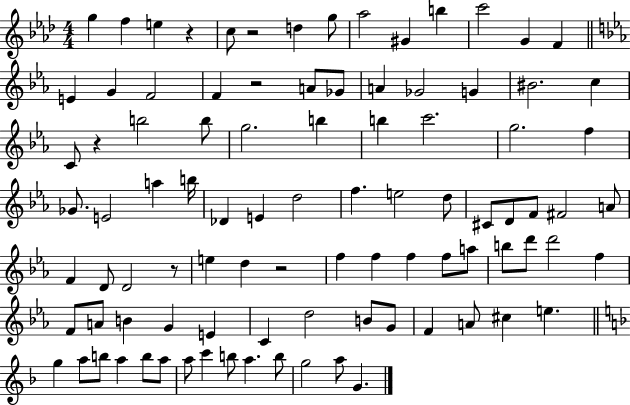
X:1
T:
M:4/4
L:1/8
K:Ab
g2 f2 =e2 z2 | c z4 =d2 g | a4 ^G2 =b2 | c'4 G2 F2 ||
K:Eb
=E2 G2 F4 | F2 z4 =A _G | =A2 _G4 =G2 | ^B6 c2 |
C z2 =b4 =b | g6 =b2 | =b2 c'6 | g6 f2 |
_G3/2 =E4 =a2 =b/2 | _D2 =E2 =d4 | f3 =e4 d | ^C D F ^F4 =A |
F2 D D4 z | =e2 d2 z4 | f2 f2 f2 f =a | =b d' d'4 f2 |
F =A =B2 G2 =E2 | C2 d4 =B G | F2 =A ^c2 =e3 ||
K:Dm
g2 a =b a2 =b a | a c'2 =b a3 =b | g4 a G3 |]